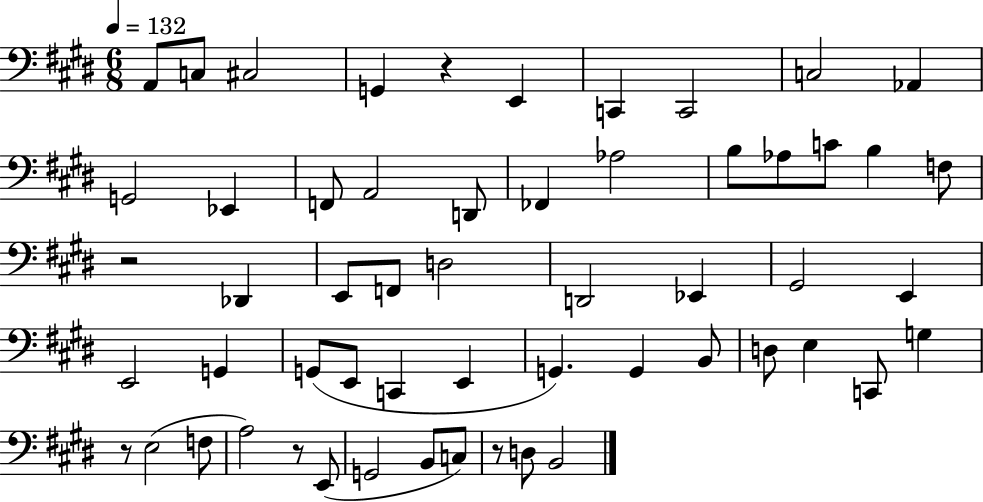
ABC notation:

X:1
T:
M:6/8
L:1/8
Q:1/4=132
K:E clef=bass
A,, =C, ^C,4 | =G,,2 z2 E,,2 | =C,,2 =C,,4 | =C,4 _A,,2 |
=G,,4 _E,,2 | =F,, A,,4 =D,, | _F,,2 _A,4 | B, _A, =C B,2 =F, |
z4 _D,,2 | E,, =F,, =D,4 | =D,,4 _E,,2 | G,,4 E,,2 |
E,,4 =G,,2 | (=G,, E,, =C,,2 E,,2 | =G,,3) =G,,2 B,, | =D, E,2 =C,, =G,2 |
z (E,4 =F, | A,4) z (E,, | =G,,4 B,, =C,) | z =D, B,,4 |]